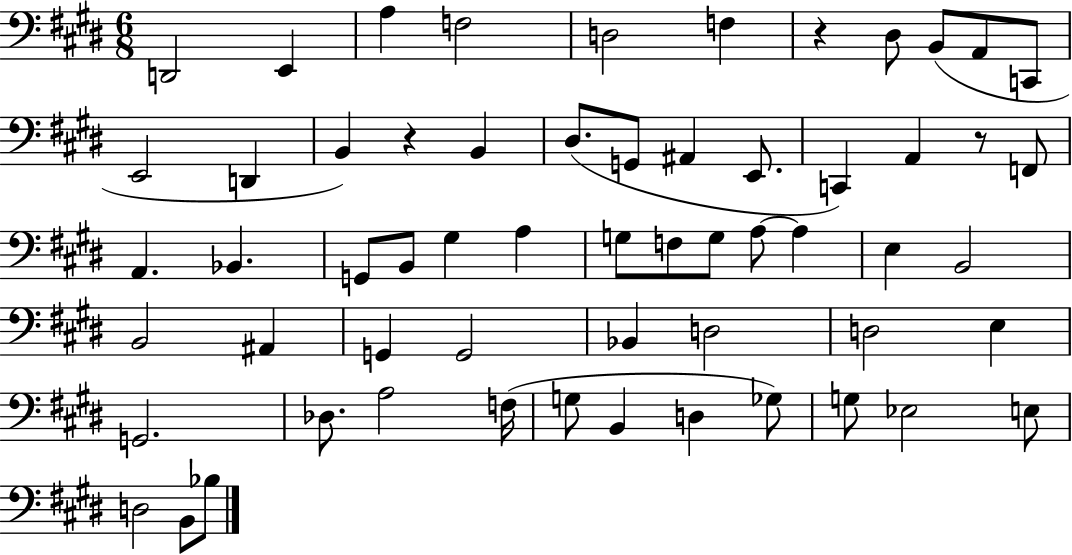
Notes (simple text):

D2/h E2/q A3/q F3/h D3/h F3/q R/q D#3/e B2/e A2/e C2/e E2/h D2/q B2/q R/q B2/q D#3/e. G2/e A#2/q E2/e. C2/q A2/q R/e F2/e A2/q. Bb2/q. G2/e B2/e G#3/q A3/q G3/e F3/e G3/e A3/e A3/q E3/q B2/h B2/h A#2/q G2/q G2/h Bb2/q D3/h D3/h E3/q G2/h. Db3/e. A3/h F3/s G3/e B2/q D3/q Gb3/e G3/e Eb3/h E3/e D3/h B2/e Bb3/e